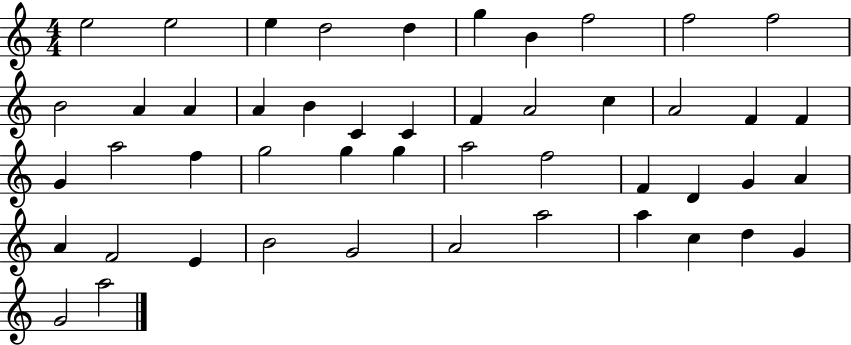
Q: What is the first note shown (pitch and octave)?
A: E5